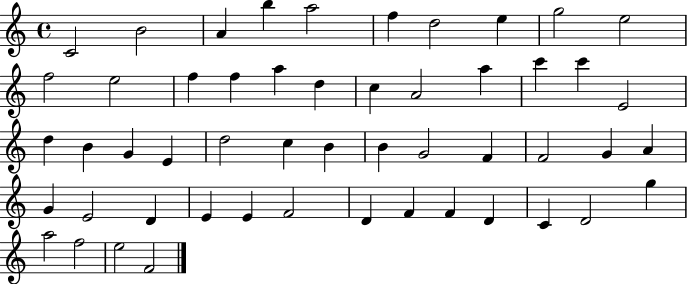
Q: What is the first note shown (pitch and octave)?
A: C4